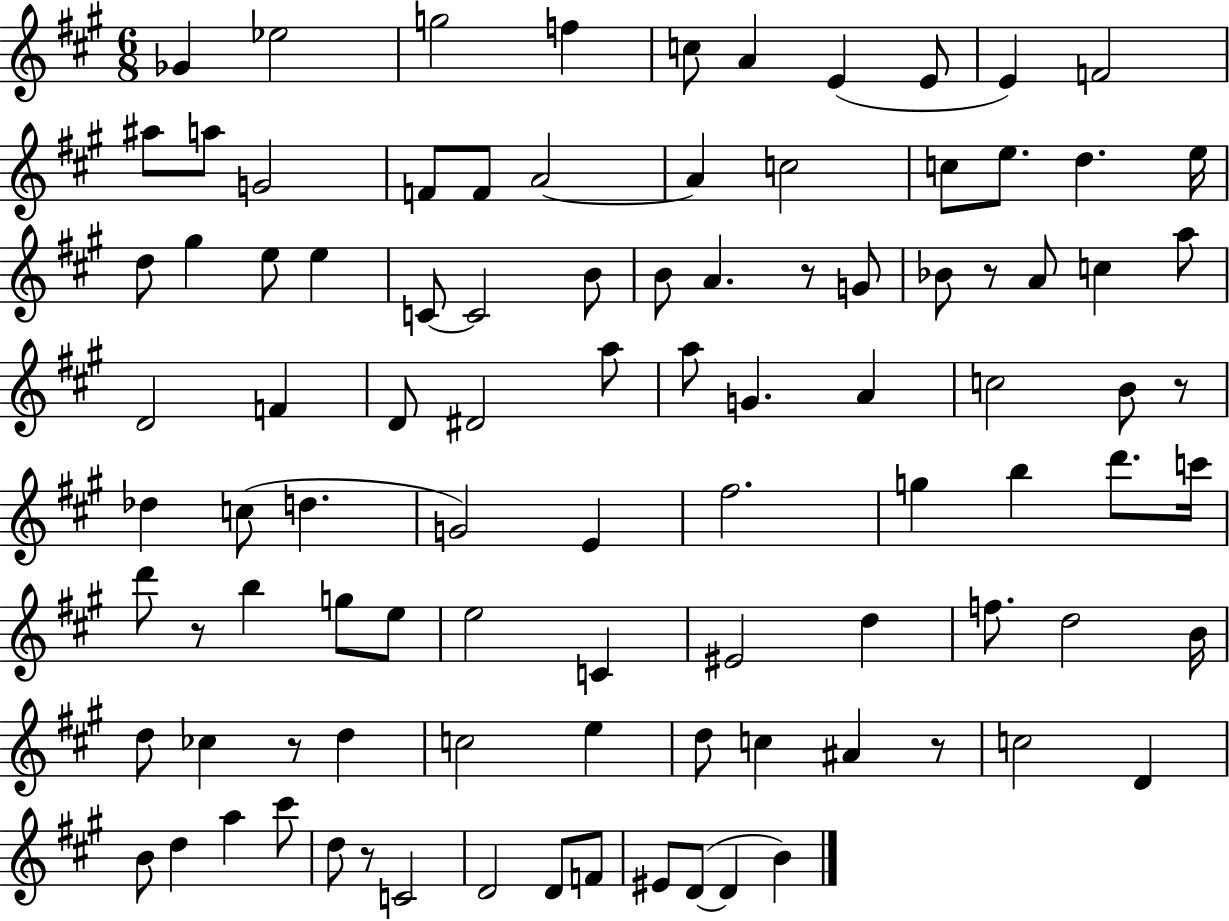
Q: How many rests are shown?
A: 7